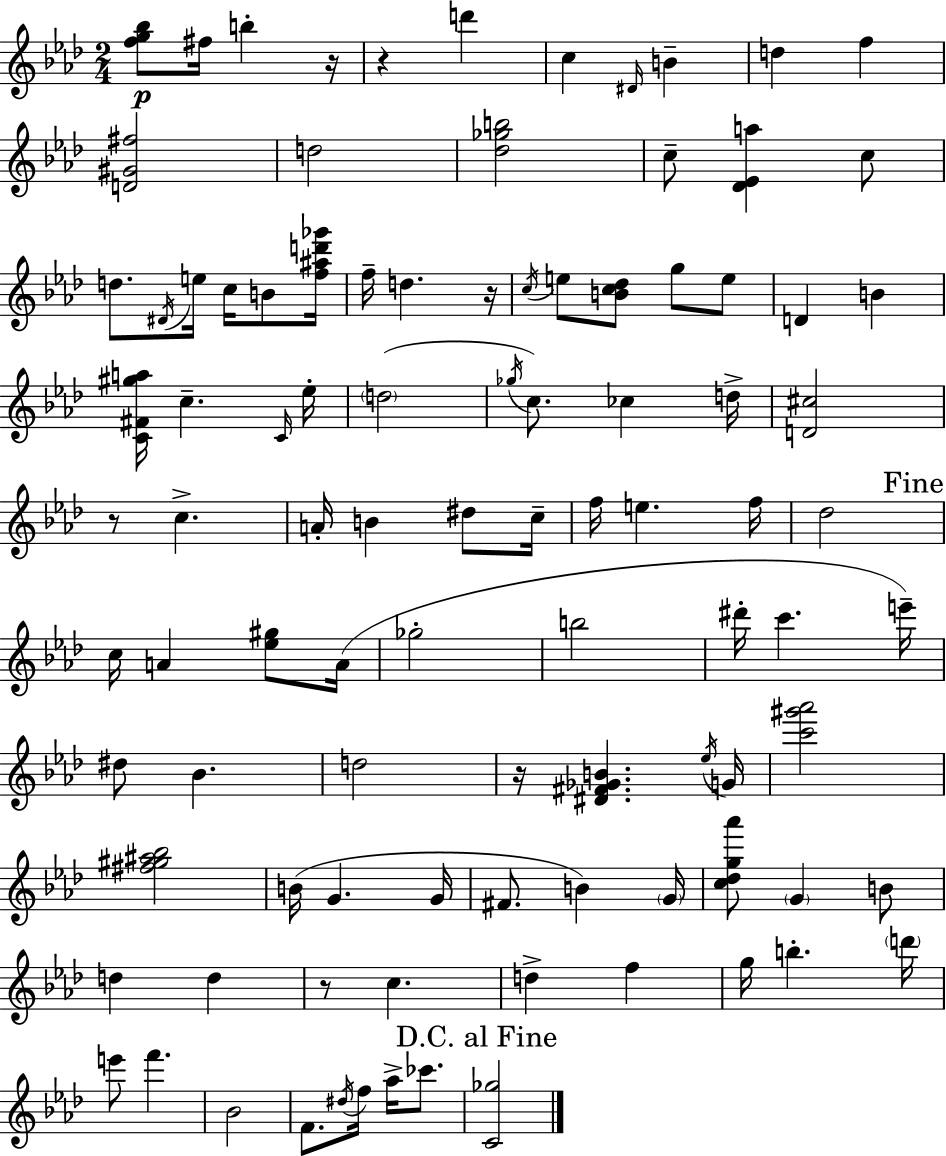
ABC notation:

X:1
T:
M:2/4
L:1/8
K:Fm
!p![fgb] ^f/2 .=b2 z/2 | z2 =d'2 | c2 {^D/2} !tenuto!=B2 | =d2 f2 |
[=D^G^f]4 | =d4 | [d_g=b]4 | !tenuto!c [DE=a]2 c |
=d3/2 {/^D/2} =e/2 c/2 =B [f^a=d'_g']/2 | !tenuto!f/2 =d3 z/2 | {/c/2} =e [=Bcd] g =e | =D2 =B2 |
[C^F^g=a]/2 !tenuto!c3 {C/2} .e/2 | (=d4 | {/_g/2} c3/2) _c2 !accent!=d/2 | [=D^c]4 |
z !accent!c3 | .=A/2 =B2 ^d !tenuto!c/2 | f/2 =e3 f/2 | d4 "^Fine"|
c/2 =A2 [e^g] (=A/2 | ._g4 | =b4 | .^d'/2 c'3 !tenuto!=e'/2) |
^d B3 | =d4 | z/2 [^D^F_G=B]3 {/e/2} =G/2 | [c'^g'a']4 |
[^f^g^ab]4 | (=B/2 G3 G/2 | ^F3/2 =B2) G/2 | [cdga'] G2 =B |
=d2 =d2 | z c3 | !accent!=d2 f2 | g/2 .=b3 =d'/2 |
=e' f'3 | B4 | F3/2 {/^d/2} f/2 !accent!a/2 _c'3/2 | [C_g]4 "^D.C. al Fine"|]